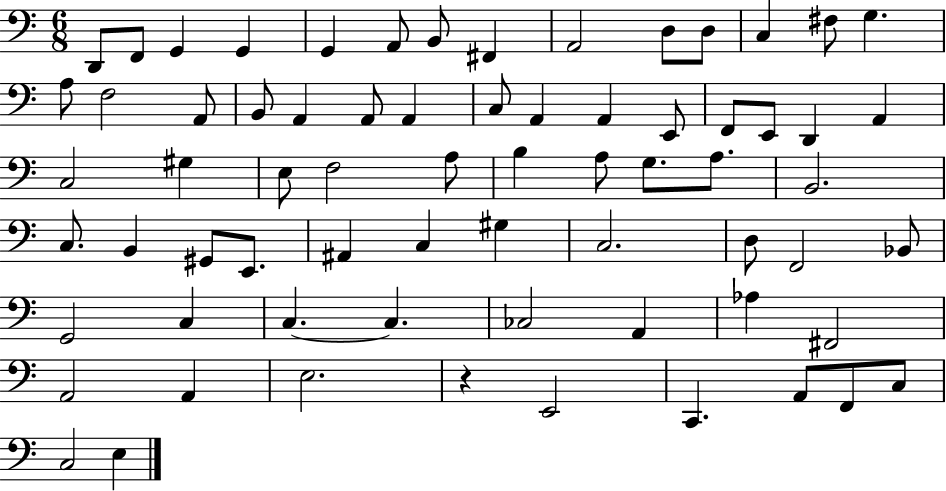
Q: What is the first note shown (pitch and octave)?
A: D2